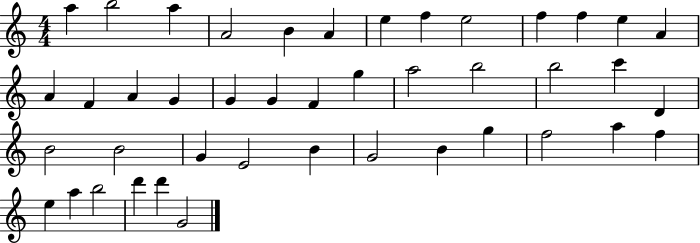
X:1
T:
M:4/4
L:1/8
K:C
a2 b4 a2 | A4 B2 A2 | e2 f2 e4 | f2 f2 e2 A2 |
A2 F2 A2 G2 | G2 G2 F2 g2 | a4 b4 | b4 c'2 D2 |
B4 B4 | G2 E4 B2 | G4 B2 g2 | f4 a2 f2 |
e2 a2 b4 | d'2 d'2 G4 |]